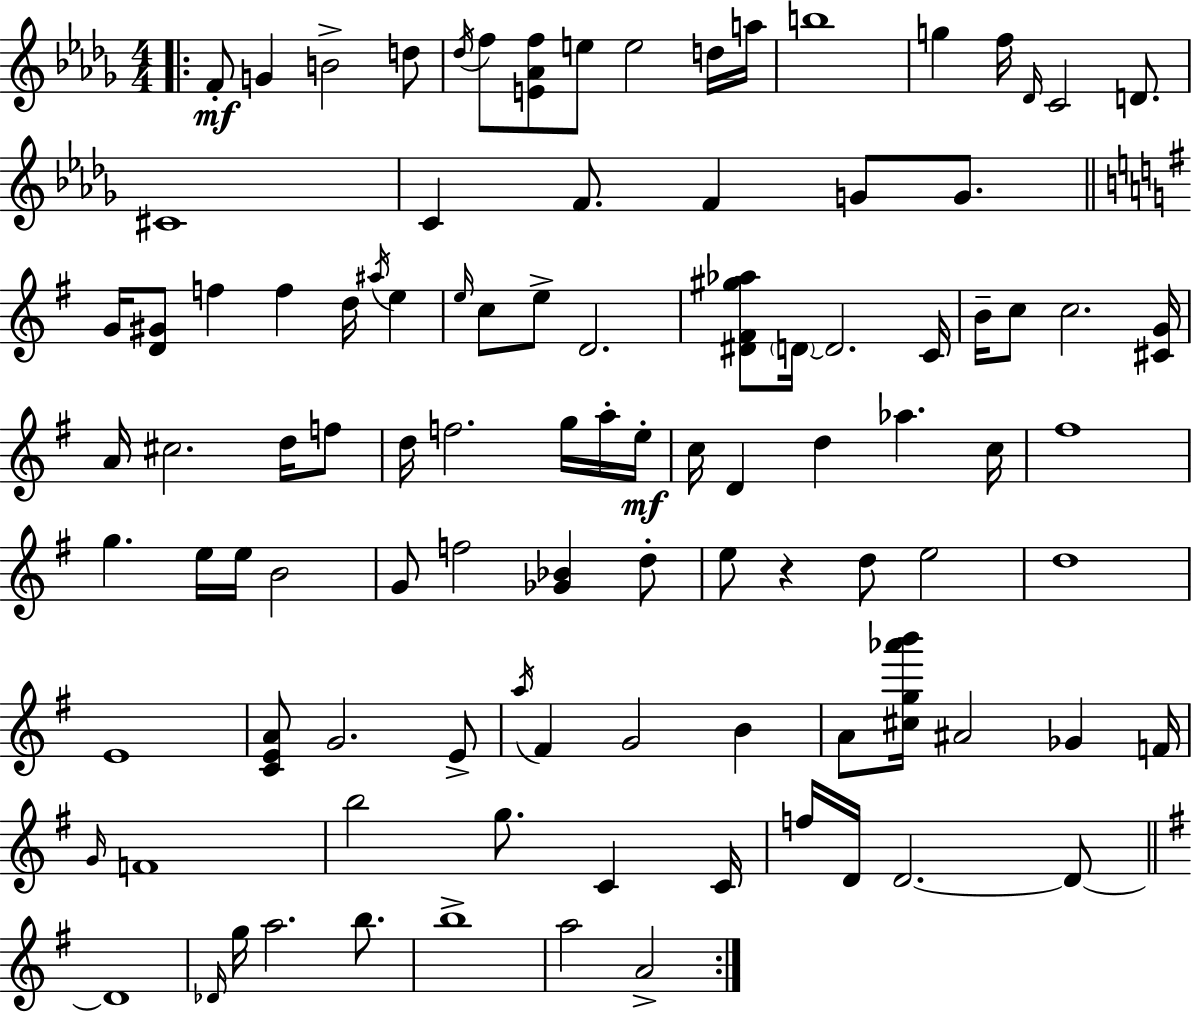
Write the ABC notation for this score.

X:1
T:
M:4/4
L:1/8
K:Bbm
|: !mf!.F =G2 !accent!=B4 =d | {/d/2} f [=EAf] =e =e4 =d/2 =a/2 | =b8 | =g2 f/2 {D/2} C4 =D3/2 |
^C8 | C2 F3/2 F2 =G =G3/2 ||
K:Em
G/2 [D^G] =f2 =f2 d/2 {/^a/2} e2 | {e/2} c !accent!e D6 | [^DF^g_a] =D/2- =D6 C/2 | !tenuto!B/2 c c6 [^CG]/2 |
A/2 ^c6 d/2 =f | d/2 =f6 g/2 .a/2 !mf!.e/2 | c/2 D2 d2 _a3 c/2 | f8 |
g3 e/2 e/2 B4 | G =f4 [_G_B]2 .d | e z2 d e4 | d8 |
E8 | [CEA] G6 !accent!E | {/a/2} F2 G4 B2 | A [^cg_a'b']/2 ^A4 _G2 =F/2 |
{G/2} =F8 | b4 g3/2 C2 C/2 | =f/2 D/2 D6- D- ||
K:G
D8 | {_D/2} g/2 a6 b3/2 | !accent!b8 | a4 !accent!A4 :|